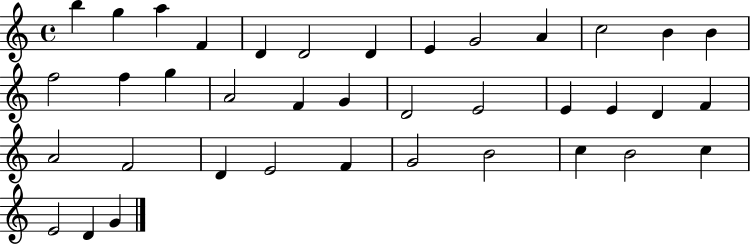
{
  \clef treble
  \time 4/4
  \defaultTimeSignature
  \key c \major
  b''4 g''4 a''4 f'4 | d'4 d'2 d'4 | e'4 g'2 a'4 | c''2 b'4 b'4 | \break f''2 f''4 g''4 | a'2 f'4 g'4 | d'2 e'2 | e'4 e'4 d'4 f'4 | \break a'2 f'2 | d'4 e'2 f'4 | g'2 b'2 | c''4 b'2 c''4 | \break e'2 d'4 g'4 | \bar "|."
}